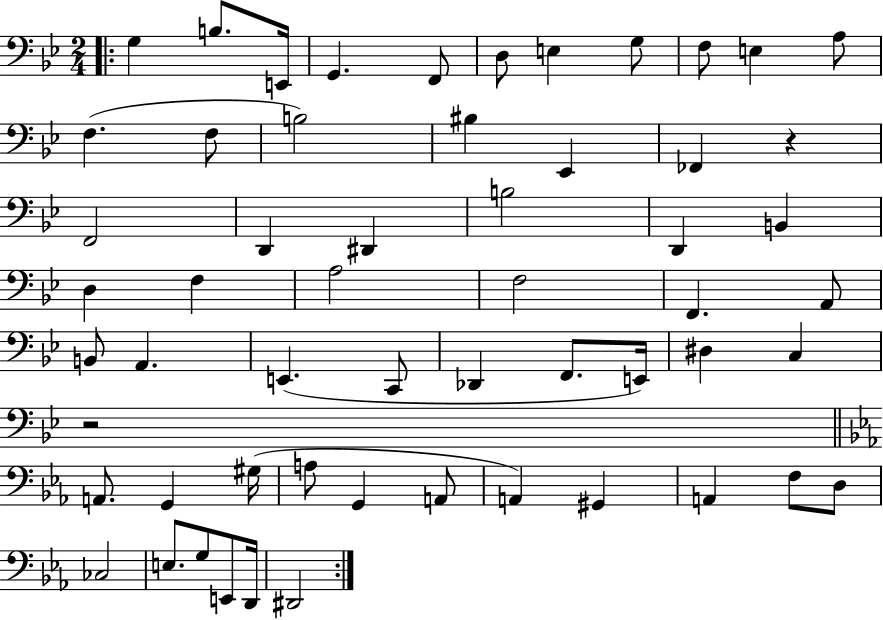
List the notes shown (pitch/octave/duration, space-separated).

G3/q B3/e. E2/s G2/q. F2/e D3/e E3/q G3/e F3/e E3/q A3/e F3/q. F3/e B3/h B#3/q Eb2/q Fb2/q R/q F2/h D2/q D#2/q B3/h D2/q B2/q D3/q F3/q A3/h F3/h F2/q. A2/e B2/e A2/q. E2/q. C2/e Db2/q F2/e. E2/s D#3/q C3/q R/h A2/e. G2/q G#3/s A3/e G2/q A2/e A2/q G#2/q A2/q F3/e D3/e Cb3/h E3/e. G3/e E2/e D2/s D#2/h